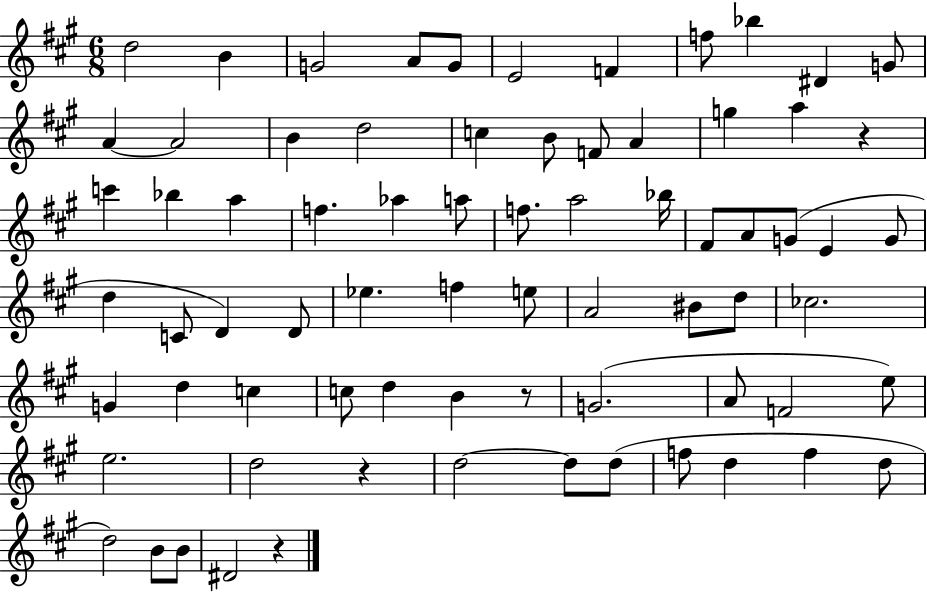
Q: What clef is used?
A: treble